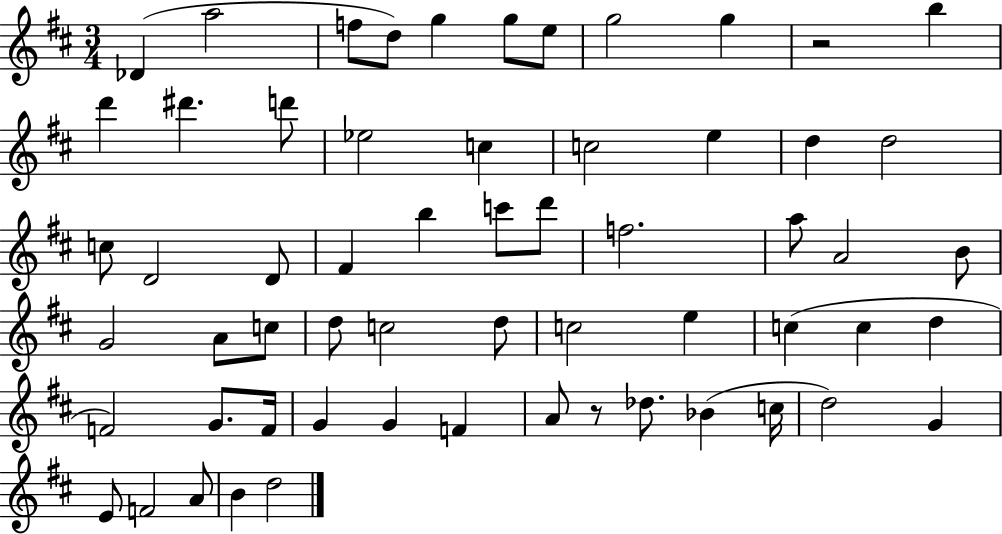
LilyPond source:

{
  \clef treble
  \numericTimeSignature
  \time 3/4
  \key d \major
  des'4( a''2 | f''8 d''8) g''4 g''8 e''8 | g''2 g''4 | r2 b''4 | \break d'''4 dis'''4. d'''8 | ees''2 c''4 | c''2 e''4 | d''4 d''2 | \break c''8 d'2 d'8 | fis'4 b''4 c'''8 d'''8 | f''2. | a''8 a'2 b'8 | \break g'2 a'8 c''8 | d''8 c''2 d''8 | c''2 e''4 | c''4( c''4 d''4 | \break f'2) g'8. f'16 | g'4 g'4 f'4 | a'8 r8 des''8. bes'4( c''16 | d''2) g'4 | \break e'8 f'2 a'8 | b'4 d''2 | \bar "|."
}